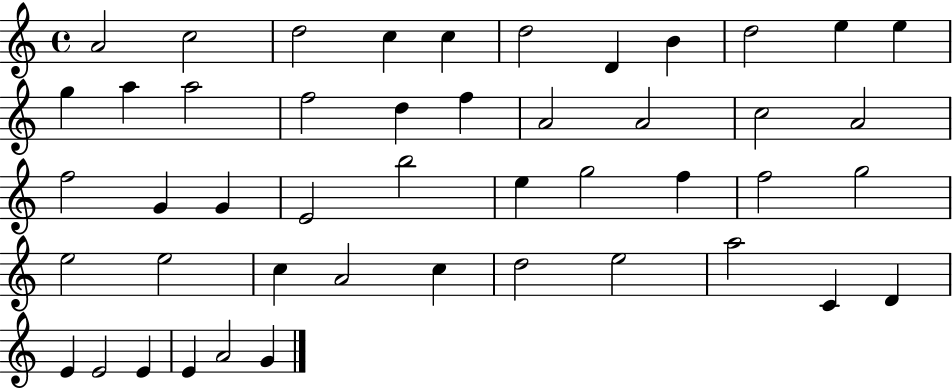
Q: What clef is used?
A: treble